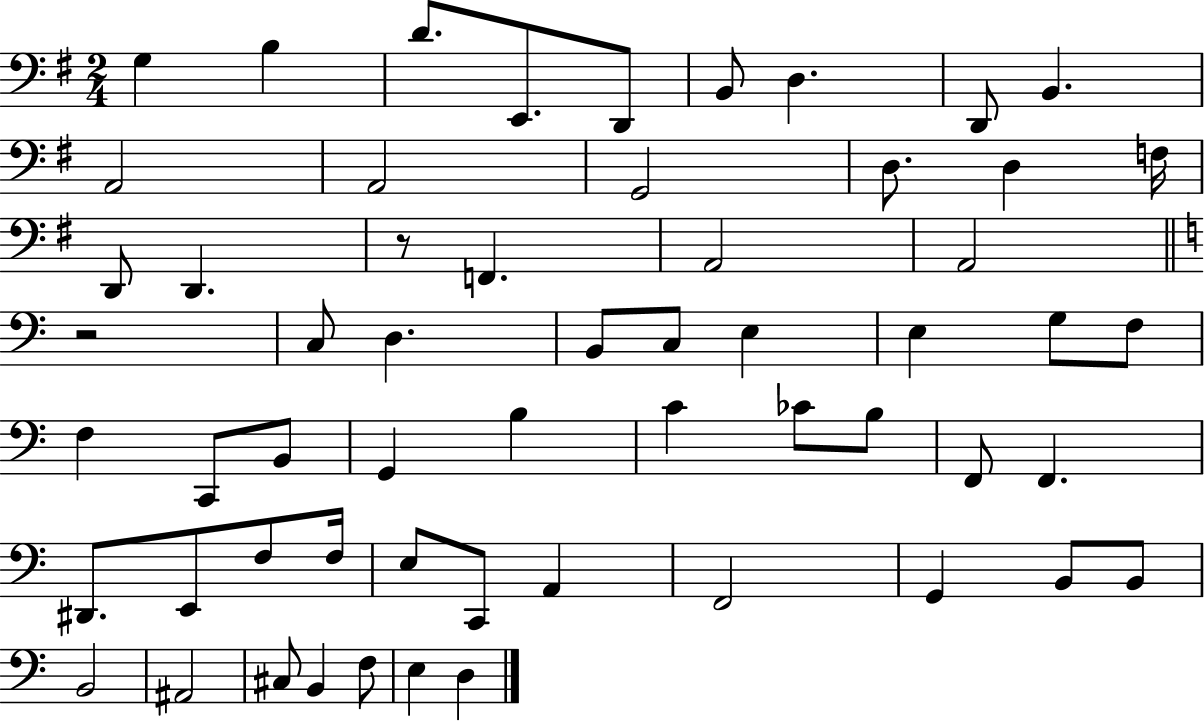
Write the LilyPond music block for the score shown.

{
  \clef bass
  \numericTimeSignature
  \time 2/4
  \key g \major
  g4 b4 | d'8. e,8. d,8 | b,8 d4. | d,8 b,4. | \break a,2 | a,2 | g,2 | d8. d4 f16 | \break d,8 d,4. | r8 f,4. | a,2 | a,2 | \break \bar "||" \break \key c \major r2 | c8 d4. | b,8 c8 e4 | e4 g8 f8 | \break f4 c,8 b,8 | g,4 b4 | c'4 ces'8 b8 | f,8 f,4. | \break dis,8. e,8 f8 f16 | e8 c,8 a,4 | f,2 | g,4 b,8 b,8 | \break b,2 | ais,2 | cis8 b,4 f8 | e4 d4 | \break \bar "|."
}